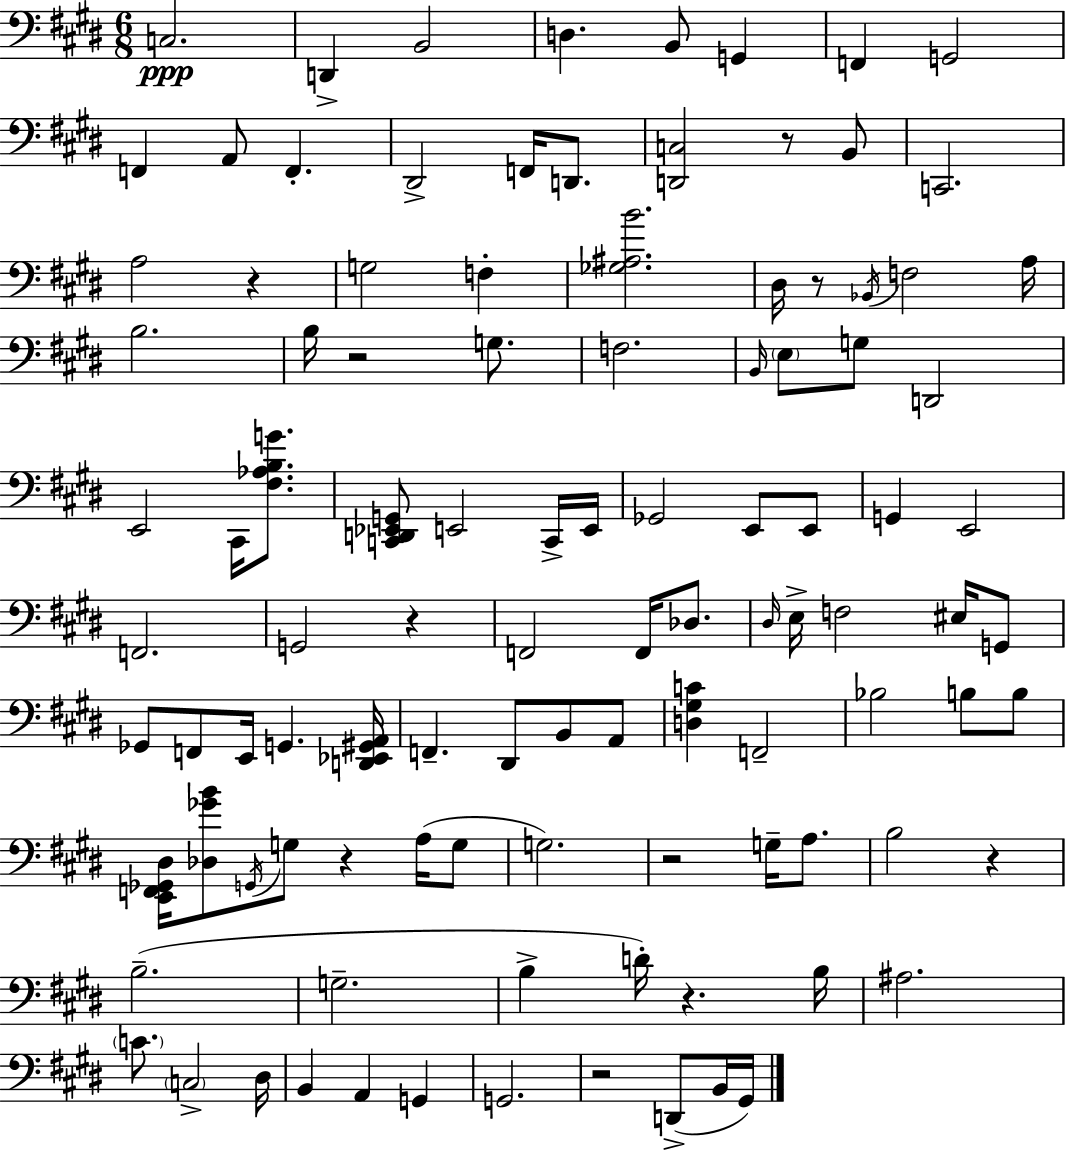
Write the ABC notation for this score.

X:1
T:
M:6/8
L:1/8
K:E clef=bass
!ppp!=C,6 | !accent!=D,,2 B,,4 | =D,3 B,, =G,,2 | =F,,2 =G,,4 |
=F,,2 A,, .=F,,3 | !accent!D,,4 =F,,/2 =D,,3/2 | [=D,,=C,]4 z B,, | =C,,6 |
A,4 z2 | =G,4 .=F,2 | [_G,^A,B]6 | D,/2 z {/_B,,/2} =F,4 A,/2 |
B,6 | B,/2 z4 =G,3/2 | =F,6 | {B,,/2} E, =G, =D,,4 |
E,,4 C,,/2 [F,_A,B,=G]3/2 | [=C,,=D,,_E,,=G,,] =E,,4 !accent!=C,,/2 =E,,/2 | _G,,4 E,, E,, | =G,,2 E,,4 |
=F,,6 | =G,,4 z2 | =F,,4 =F,,/2 _D,3/2 | {D,/2} !accent!E,/2 =F,4 ^E,/2 =G,, |
_G,, =F,, E,,/2 =G,,3 [=D,,_E,,^G,,A,,]/2 | !tenuto!=F,,3 D,, B,, A,, | [=D,G,=C]2 !tenuto!=F,,4 | _B,4 =B, =B, |
[E,,=F,,_G,,D,]/2 [_D,_GB] {/=G,,/2} =G, z2 (A,/2 =G, | =G,6) | z4 !tenuto!=G,/2 A,3/2 | B,4 z2 |
(!tenuto!B,6 | !tenuto!=G,6 | !accent!B,2 .=D/2) z3 B,/2 | ^A,6 |
=C3/2 !accent!=C,4 D,/2 | B,,2 A,,2 =G,,2 | =G,,6 | z4 (!accent!=D,, B,,/2 G,,/2) |]